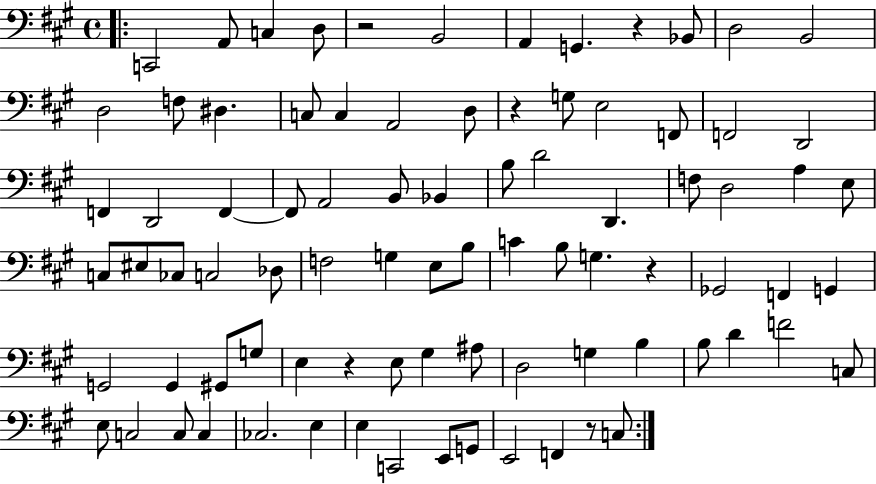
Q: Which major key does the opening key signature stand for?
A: A major